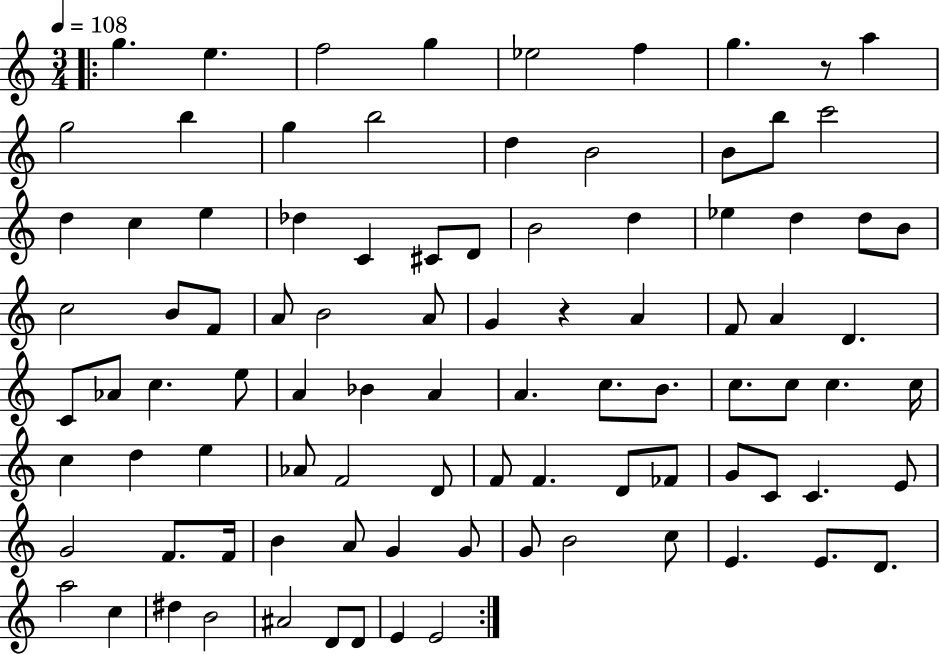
G5/q. E5/q. F5/h G5/q Eb5/h F5/q G5/q. R/e A5/q G5/h B5/q G5/q B5/h D5/q B4/h B4/e B5/e C6/h D5/q C5/q E5/q Db5/q C4/q C#4/e D4/e B4/h D5/q Eb5/q D5/q D5/e B4/e C5/h B4/e F4/e A4/e B4/h A4/e G4/q R/q A4/q F4/e A4/q D4/q. C4/e Ab4/e C5/q. E5/e A4/q Bb4/q A4/q A4/q. C5/e. B4/e. C5/e. C5/e C5/q. C5/s C5/q D5/q E5/q Ab4/e F4/h D4/e F4/e F4/q. D4/e Fb4/e G4/e C4/e C4/q. E4/e G4/h F4/e. F4/s B4/q A4/e G4/q G4/e G4/e B4/h C5/e E4/q. E4/e. D4/e. A5/h C5/q D#5/q B4/h A#4/h D4/e D4/e E4/q E4/h